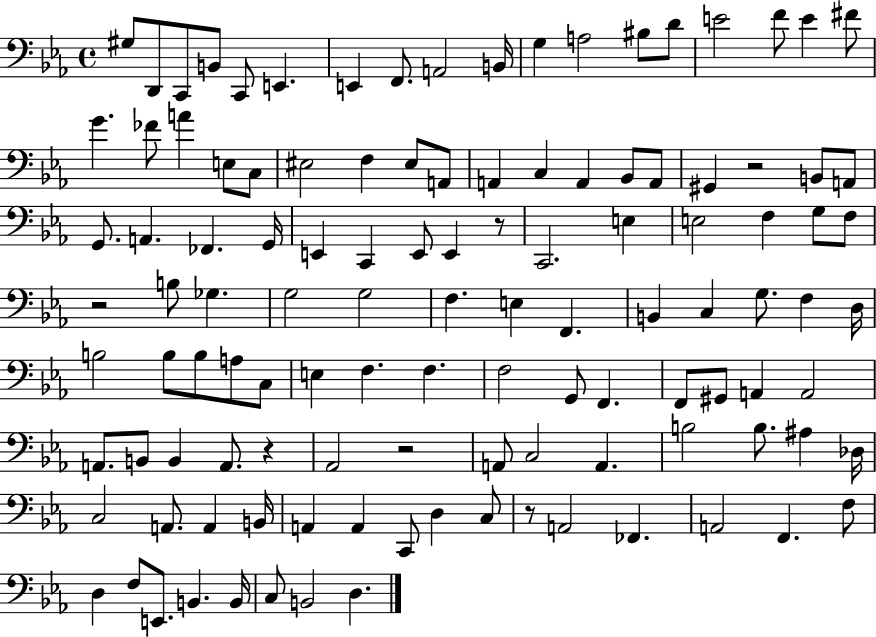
G#3/e D2/e C2/e B2/e C2/e E2/q. E2/q F2/e. A2/h B2/s G3/q A3/h B#3/e D4/e E4/h F4/e E4/q F#4/e G4/q. Fb4/e A4/q E3/e C3/e E#3/h F3/q E#3/e A2/e A2/q C3/q A2/q Bb2/e A2/e G#2/q R/h B2/e A2/e G2/e. A2/q. Fb2/q. G2/s E2/q C2/q E2/e E2/q R/e C2/h. E3/q E3/h F3/q G3/e F3/e R/h B3/e Gb3/q. G3/h G3/h F3/q. E3/q F2/q. B2/q C3/q G3/e. F3/q D3/s B3/h B3/e B3/e A3/e C3/e E3/q F3/q. F3/q. F3/h G2/e F2/q. F2/e G#2/e A2/q A2/h A2/e. B2/e B2/q A2/e. R/q Ab2/h R/h A2/e C3/h A2/q. B3/h B3/e. A#3/q Db3/s C3/h A2/e. A2/q B2/s A2/q A2/q C2/e D3/q C3/e R/e A2/h Fb2/q. A2/h F2/q. F3/e D3/q F3/e E2/e. B2/q. B2/s C3/e B2/h D3/q.